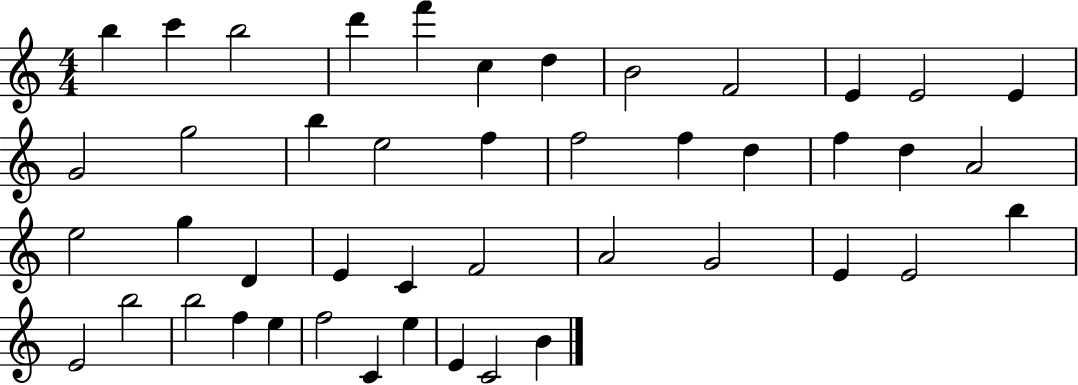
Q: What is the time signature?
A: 4/4